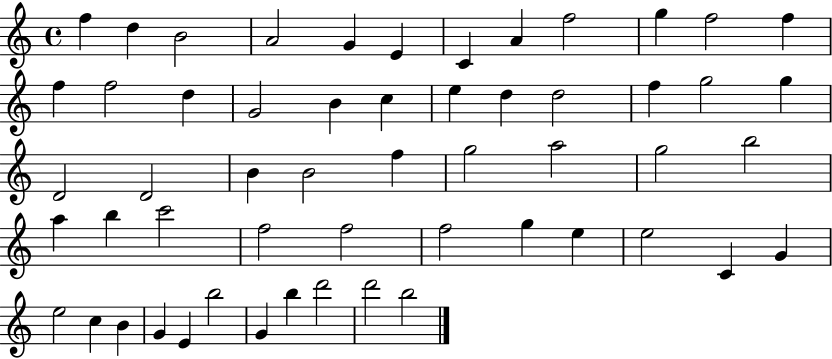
{
  \clef treble
  \time 4/4
  \defaultTimeSignature
  \key c \major
  f''4 d''4 b'2 | a'2 g'4 e'4 | c'4 a'4 f''2 | g''4 f''2 f''4 | \break f''4 f''2 d''4 | g'2 b'4 c''4 | e''4 d''4 d''2 | f''4 g''2 g''4 | \break d'2 d'2 | b'4 b'2 f''4 | g''2 a''2 | g''2 b''2 | \break a''4 b''4 c'''2 | f''2 f''2 | f''2 g''4 e''4 | e''2 c'4 g'4 | \break e''2 c''4 b'4 | g'4 e'4 b''2 | g'4 b''4 d'''2 | d'''2 b''2 | \break \bar "|."
}